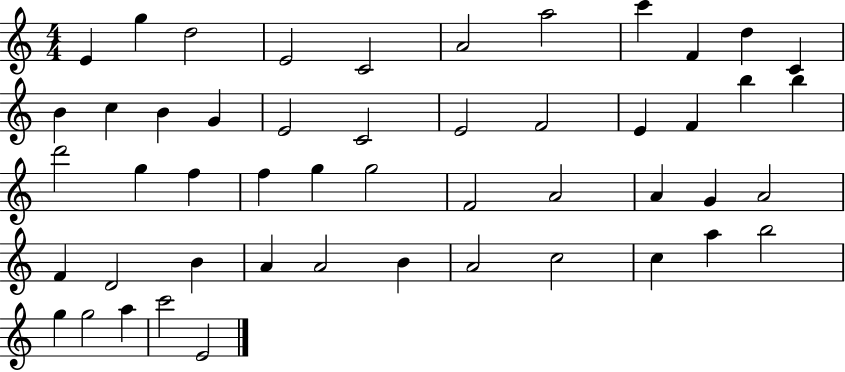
X:1
T:
M:4/4
L:1/8
K:C
E2 g2 d4 | E4 C4 | A4 a4 | c'2 F2 d2 C2 |
B2 c2 B2 G2 | E4 C4 | E4 F4 | E2 F2 b2 b2 |
d'4 g2 f2 | f2 g2 g4 | F4 A4 | A2 G2 A4 |
F2 D4 B2 | A2 A4 B2 | A4 c4 | c2 a2 b4 |
g2 g4 a2 | c'4 E4 |]